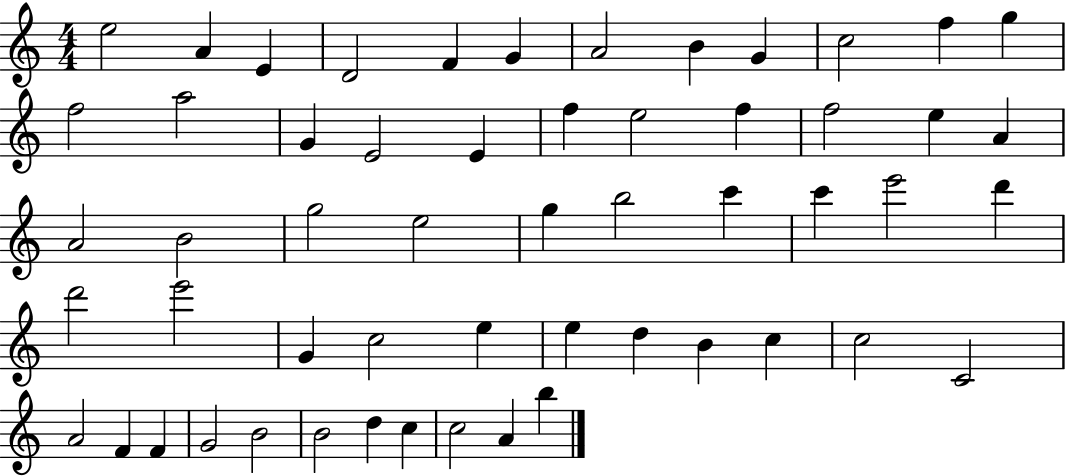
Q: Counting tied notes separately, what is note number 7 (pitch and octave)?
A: A4